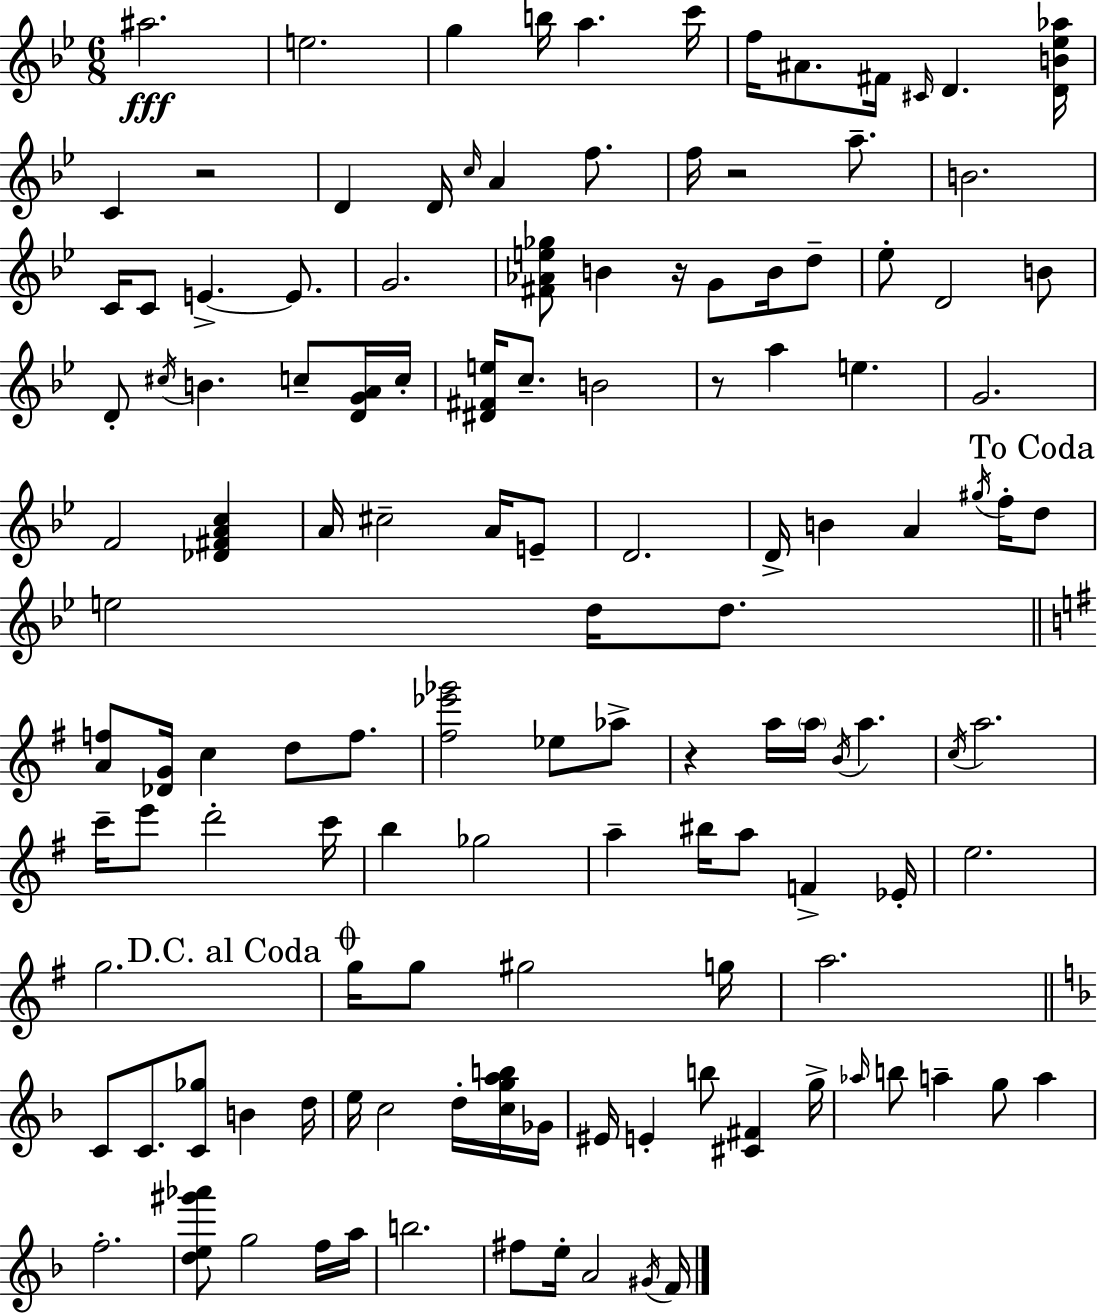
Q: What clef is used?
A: treble